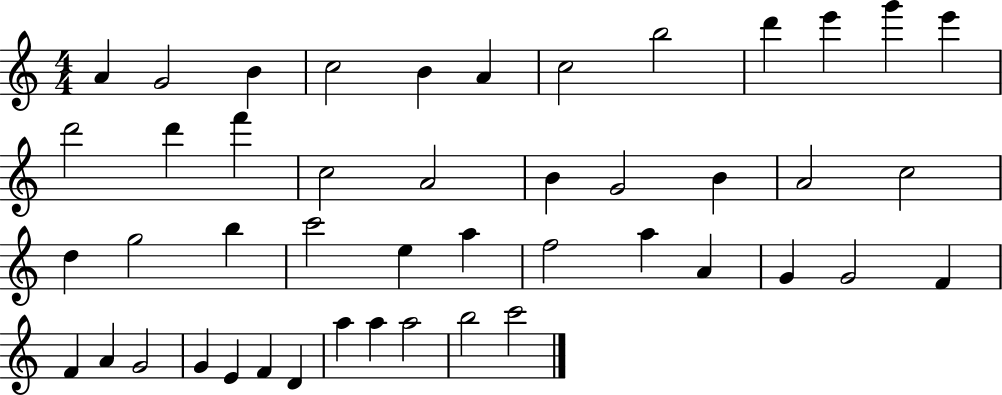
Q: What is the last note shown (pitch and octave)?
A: C6